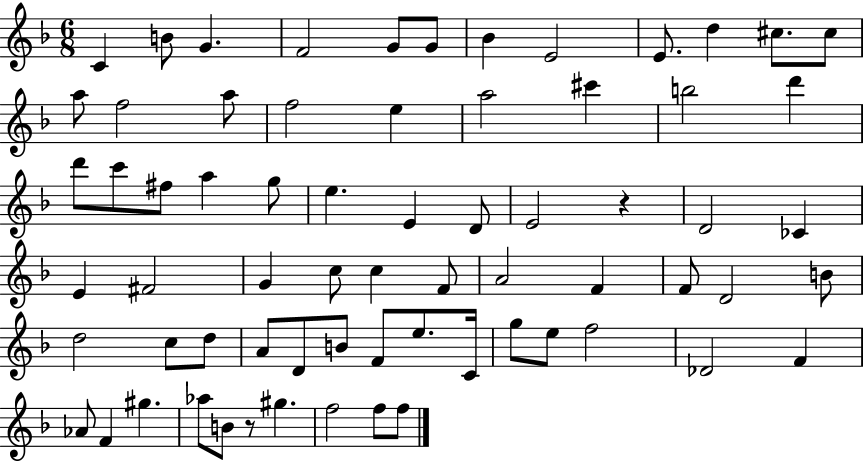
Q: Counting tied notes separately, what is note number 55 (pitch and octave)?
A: F5